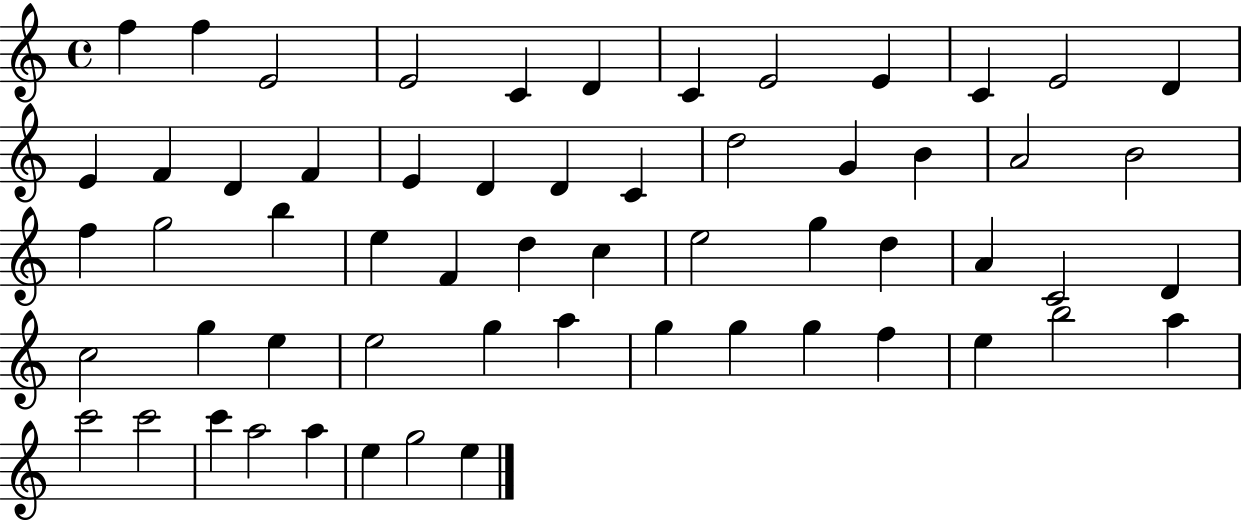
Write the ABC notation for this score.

X:1
T:
M:C
L:1/8
K:C
f2 f2 E4 | E4 C2 D2 | C2 E4 E2 | C2 E4 D2 |
E2 F2 D2 F2 | E2 D2 D2 C2 | d4 G2 B2 | A4 B4 |
f2 g4 b2 | e2 F2 d2 c2 | e4 g2 d2 | A2 C4 D2 |
c4 g2 e2 | e4 g2 a2 | g2 g2 g2 f2 | e2 b4 a2 |
c'4 c'4 | c'2 a4 a2 | e2 g4 e2 |]